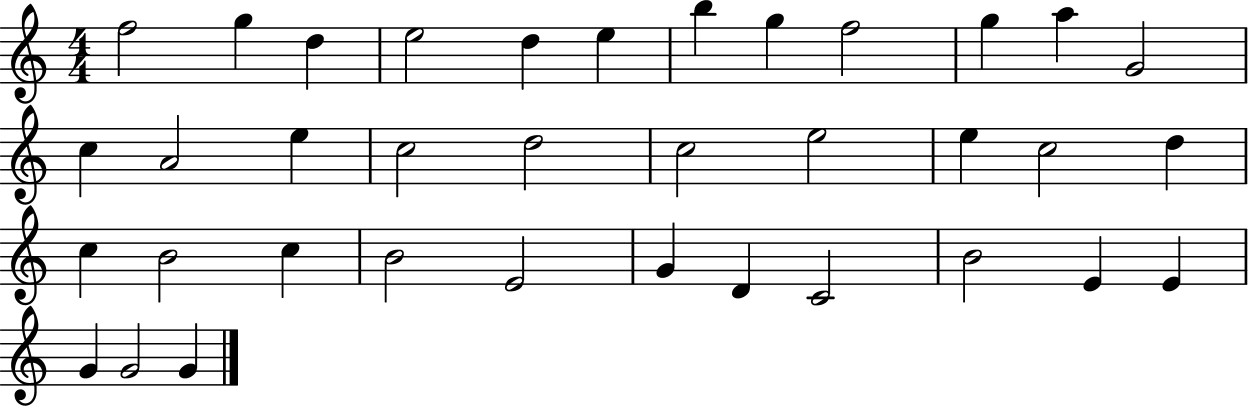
X:1
T:
M:4/4
L:1/8
K:C
f4 g2 d2 | e4 d2 e2 | b2 g2 f4 | g2 a2 G4 |
c2 A4 e2 | c4 d4 | c4 e4 | e2 c4 d2 |
c2 B4 c2 | B4 E4 | G2 D2 C4 | B4 E2 E2 |
G2 G4 G2 |]